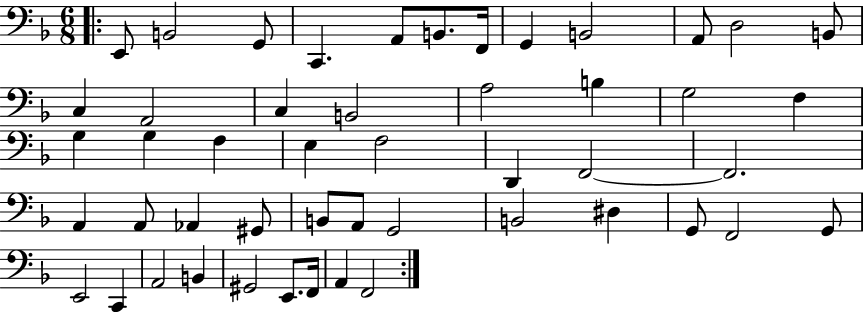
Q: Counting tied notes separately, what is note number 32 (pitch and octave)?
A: G#2